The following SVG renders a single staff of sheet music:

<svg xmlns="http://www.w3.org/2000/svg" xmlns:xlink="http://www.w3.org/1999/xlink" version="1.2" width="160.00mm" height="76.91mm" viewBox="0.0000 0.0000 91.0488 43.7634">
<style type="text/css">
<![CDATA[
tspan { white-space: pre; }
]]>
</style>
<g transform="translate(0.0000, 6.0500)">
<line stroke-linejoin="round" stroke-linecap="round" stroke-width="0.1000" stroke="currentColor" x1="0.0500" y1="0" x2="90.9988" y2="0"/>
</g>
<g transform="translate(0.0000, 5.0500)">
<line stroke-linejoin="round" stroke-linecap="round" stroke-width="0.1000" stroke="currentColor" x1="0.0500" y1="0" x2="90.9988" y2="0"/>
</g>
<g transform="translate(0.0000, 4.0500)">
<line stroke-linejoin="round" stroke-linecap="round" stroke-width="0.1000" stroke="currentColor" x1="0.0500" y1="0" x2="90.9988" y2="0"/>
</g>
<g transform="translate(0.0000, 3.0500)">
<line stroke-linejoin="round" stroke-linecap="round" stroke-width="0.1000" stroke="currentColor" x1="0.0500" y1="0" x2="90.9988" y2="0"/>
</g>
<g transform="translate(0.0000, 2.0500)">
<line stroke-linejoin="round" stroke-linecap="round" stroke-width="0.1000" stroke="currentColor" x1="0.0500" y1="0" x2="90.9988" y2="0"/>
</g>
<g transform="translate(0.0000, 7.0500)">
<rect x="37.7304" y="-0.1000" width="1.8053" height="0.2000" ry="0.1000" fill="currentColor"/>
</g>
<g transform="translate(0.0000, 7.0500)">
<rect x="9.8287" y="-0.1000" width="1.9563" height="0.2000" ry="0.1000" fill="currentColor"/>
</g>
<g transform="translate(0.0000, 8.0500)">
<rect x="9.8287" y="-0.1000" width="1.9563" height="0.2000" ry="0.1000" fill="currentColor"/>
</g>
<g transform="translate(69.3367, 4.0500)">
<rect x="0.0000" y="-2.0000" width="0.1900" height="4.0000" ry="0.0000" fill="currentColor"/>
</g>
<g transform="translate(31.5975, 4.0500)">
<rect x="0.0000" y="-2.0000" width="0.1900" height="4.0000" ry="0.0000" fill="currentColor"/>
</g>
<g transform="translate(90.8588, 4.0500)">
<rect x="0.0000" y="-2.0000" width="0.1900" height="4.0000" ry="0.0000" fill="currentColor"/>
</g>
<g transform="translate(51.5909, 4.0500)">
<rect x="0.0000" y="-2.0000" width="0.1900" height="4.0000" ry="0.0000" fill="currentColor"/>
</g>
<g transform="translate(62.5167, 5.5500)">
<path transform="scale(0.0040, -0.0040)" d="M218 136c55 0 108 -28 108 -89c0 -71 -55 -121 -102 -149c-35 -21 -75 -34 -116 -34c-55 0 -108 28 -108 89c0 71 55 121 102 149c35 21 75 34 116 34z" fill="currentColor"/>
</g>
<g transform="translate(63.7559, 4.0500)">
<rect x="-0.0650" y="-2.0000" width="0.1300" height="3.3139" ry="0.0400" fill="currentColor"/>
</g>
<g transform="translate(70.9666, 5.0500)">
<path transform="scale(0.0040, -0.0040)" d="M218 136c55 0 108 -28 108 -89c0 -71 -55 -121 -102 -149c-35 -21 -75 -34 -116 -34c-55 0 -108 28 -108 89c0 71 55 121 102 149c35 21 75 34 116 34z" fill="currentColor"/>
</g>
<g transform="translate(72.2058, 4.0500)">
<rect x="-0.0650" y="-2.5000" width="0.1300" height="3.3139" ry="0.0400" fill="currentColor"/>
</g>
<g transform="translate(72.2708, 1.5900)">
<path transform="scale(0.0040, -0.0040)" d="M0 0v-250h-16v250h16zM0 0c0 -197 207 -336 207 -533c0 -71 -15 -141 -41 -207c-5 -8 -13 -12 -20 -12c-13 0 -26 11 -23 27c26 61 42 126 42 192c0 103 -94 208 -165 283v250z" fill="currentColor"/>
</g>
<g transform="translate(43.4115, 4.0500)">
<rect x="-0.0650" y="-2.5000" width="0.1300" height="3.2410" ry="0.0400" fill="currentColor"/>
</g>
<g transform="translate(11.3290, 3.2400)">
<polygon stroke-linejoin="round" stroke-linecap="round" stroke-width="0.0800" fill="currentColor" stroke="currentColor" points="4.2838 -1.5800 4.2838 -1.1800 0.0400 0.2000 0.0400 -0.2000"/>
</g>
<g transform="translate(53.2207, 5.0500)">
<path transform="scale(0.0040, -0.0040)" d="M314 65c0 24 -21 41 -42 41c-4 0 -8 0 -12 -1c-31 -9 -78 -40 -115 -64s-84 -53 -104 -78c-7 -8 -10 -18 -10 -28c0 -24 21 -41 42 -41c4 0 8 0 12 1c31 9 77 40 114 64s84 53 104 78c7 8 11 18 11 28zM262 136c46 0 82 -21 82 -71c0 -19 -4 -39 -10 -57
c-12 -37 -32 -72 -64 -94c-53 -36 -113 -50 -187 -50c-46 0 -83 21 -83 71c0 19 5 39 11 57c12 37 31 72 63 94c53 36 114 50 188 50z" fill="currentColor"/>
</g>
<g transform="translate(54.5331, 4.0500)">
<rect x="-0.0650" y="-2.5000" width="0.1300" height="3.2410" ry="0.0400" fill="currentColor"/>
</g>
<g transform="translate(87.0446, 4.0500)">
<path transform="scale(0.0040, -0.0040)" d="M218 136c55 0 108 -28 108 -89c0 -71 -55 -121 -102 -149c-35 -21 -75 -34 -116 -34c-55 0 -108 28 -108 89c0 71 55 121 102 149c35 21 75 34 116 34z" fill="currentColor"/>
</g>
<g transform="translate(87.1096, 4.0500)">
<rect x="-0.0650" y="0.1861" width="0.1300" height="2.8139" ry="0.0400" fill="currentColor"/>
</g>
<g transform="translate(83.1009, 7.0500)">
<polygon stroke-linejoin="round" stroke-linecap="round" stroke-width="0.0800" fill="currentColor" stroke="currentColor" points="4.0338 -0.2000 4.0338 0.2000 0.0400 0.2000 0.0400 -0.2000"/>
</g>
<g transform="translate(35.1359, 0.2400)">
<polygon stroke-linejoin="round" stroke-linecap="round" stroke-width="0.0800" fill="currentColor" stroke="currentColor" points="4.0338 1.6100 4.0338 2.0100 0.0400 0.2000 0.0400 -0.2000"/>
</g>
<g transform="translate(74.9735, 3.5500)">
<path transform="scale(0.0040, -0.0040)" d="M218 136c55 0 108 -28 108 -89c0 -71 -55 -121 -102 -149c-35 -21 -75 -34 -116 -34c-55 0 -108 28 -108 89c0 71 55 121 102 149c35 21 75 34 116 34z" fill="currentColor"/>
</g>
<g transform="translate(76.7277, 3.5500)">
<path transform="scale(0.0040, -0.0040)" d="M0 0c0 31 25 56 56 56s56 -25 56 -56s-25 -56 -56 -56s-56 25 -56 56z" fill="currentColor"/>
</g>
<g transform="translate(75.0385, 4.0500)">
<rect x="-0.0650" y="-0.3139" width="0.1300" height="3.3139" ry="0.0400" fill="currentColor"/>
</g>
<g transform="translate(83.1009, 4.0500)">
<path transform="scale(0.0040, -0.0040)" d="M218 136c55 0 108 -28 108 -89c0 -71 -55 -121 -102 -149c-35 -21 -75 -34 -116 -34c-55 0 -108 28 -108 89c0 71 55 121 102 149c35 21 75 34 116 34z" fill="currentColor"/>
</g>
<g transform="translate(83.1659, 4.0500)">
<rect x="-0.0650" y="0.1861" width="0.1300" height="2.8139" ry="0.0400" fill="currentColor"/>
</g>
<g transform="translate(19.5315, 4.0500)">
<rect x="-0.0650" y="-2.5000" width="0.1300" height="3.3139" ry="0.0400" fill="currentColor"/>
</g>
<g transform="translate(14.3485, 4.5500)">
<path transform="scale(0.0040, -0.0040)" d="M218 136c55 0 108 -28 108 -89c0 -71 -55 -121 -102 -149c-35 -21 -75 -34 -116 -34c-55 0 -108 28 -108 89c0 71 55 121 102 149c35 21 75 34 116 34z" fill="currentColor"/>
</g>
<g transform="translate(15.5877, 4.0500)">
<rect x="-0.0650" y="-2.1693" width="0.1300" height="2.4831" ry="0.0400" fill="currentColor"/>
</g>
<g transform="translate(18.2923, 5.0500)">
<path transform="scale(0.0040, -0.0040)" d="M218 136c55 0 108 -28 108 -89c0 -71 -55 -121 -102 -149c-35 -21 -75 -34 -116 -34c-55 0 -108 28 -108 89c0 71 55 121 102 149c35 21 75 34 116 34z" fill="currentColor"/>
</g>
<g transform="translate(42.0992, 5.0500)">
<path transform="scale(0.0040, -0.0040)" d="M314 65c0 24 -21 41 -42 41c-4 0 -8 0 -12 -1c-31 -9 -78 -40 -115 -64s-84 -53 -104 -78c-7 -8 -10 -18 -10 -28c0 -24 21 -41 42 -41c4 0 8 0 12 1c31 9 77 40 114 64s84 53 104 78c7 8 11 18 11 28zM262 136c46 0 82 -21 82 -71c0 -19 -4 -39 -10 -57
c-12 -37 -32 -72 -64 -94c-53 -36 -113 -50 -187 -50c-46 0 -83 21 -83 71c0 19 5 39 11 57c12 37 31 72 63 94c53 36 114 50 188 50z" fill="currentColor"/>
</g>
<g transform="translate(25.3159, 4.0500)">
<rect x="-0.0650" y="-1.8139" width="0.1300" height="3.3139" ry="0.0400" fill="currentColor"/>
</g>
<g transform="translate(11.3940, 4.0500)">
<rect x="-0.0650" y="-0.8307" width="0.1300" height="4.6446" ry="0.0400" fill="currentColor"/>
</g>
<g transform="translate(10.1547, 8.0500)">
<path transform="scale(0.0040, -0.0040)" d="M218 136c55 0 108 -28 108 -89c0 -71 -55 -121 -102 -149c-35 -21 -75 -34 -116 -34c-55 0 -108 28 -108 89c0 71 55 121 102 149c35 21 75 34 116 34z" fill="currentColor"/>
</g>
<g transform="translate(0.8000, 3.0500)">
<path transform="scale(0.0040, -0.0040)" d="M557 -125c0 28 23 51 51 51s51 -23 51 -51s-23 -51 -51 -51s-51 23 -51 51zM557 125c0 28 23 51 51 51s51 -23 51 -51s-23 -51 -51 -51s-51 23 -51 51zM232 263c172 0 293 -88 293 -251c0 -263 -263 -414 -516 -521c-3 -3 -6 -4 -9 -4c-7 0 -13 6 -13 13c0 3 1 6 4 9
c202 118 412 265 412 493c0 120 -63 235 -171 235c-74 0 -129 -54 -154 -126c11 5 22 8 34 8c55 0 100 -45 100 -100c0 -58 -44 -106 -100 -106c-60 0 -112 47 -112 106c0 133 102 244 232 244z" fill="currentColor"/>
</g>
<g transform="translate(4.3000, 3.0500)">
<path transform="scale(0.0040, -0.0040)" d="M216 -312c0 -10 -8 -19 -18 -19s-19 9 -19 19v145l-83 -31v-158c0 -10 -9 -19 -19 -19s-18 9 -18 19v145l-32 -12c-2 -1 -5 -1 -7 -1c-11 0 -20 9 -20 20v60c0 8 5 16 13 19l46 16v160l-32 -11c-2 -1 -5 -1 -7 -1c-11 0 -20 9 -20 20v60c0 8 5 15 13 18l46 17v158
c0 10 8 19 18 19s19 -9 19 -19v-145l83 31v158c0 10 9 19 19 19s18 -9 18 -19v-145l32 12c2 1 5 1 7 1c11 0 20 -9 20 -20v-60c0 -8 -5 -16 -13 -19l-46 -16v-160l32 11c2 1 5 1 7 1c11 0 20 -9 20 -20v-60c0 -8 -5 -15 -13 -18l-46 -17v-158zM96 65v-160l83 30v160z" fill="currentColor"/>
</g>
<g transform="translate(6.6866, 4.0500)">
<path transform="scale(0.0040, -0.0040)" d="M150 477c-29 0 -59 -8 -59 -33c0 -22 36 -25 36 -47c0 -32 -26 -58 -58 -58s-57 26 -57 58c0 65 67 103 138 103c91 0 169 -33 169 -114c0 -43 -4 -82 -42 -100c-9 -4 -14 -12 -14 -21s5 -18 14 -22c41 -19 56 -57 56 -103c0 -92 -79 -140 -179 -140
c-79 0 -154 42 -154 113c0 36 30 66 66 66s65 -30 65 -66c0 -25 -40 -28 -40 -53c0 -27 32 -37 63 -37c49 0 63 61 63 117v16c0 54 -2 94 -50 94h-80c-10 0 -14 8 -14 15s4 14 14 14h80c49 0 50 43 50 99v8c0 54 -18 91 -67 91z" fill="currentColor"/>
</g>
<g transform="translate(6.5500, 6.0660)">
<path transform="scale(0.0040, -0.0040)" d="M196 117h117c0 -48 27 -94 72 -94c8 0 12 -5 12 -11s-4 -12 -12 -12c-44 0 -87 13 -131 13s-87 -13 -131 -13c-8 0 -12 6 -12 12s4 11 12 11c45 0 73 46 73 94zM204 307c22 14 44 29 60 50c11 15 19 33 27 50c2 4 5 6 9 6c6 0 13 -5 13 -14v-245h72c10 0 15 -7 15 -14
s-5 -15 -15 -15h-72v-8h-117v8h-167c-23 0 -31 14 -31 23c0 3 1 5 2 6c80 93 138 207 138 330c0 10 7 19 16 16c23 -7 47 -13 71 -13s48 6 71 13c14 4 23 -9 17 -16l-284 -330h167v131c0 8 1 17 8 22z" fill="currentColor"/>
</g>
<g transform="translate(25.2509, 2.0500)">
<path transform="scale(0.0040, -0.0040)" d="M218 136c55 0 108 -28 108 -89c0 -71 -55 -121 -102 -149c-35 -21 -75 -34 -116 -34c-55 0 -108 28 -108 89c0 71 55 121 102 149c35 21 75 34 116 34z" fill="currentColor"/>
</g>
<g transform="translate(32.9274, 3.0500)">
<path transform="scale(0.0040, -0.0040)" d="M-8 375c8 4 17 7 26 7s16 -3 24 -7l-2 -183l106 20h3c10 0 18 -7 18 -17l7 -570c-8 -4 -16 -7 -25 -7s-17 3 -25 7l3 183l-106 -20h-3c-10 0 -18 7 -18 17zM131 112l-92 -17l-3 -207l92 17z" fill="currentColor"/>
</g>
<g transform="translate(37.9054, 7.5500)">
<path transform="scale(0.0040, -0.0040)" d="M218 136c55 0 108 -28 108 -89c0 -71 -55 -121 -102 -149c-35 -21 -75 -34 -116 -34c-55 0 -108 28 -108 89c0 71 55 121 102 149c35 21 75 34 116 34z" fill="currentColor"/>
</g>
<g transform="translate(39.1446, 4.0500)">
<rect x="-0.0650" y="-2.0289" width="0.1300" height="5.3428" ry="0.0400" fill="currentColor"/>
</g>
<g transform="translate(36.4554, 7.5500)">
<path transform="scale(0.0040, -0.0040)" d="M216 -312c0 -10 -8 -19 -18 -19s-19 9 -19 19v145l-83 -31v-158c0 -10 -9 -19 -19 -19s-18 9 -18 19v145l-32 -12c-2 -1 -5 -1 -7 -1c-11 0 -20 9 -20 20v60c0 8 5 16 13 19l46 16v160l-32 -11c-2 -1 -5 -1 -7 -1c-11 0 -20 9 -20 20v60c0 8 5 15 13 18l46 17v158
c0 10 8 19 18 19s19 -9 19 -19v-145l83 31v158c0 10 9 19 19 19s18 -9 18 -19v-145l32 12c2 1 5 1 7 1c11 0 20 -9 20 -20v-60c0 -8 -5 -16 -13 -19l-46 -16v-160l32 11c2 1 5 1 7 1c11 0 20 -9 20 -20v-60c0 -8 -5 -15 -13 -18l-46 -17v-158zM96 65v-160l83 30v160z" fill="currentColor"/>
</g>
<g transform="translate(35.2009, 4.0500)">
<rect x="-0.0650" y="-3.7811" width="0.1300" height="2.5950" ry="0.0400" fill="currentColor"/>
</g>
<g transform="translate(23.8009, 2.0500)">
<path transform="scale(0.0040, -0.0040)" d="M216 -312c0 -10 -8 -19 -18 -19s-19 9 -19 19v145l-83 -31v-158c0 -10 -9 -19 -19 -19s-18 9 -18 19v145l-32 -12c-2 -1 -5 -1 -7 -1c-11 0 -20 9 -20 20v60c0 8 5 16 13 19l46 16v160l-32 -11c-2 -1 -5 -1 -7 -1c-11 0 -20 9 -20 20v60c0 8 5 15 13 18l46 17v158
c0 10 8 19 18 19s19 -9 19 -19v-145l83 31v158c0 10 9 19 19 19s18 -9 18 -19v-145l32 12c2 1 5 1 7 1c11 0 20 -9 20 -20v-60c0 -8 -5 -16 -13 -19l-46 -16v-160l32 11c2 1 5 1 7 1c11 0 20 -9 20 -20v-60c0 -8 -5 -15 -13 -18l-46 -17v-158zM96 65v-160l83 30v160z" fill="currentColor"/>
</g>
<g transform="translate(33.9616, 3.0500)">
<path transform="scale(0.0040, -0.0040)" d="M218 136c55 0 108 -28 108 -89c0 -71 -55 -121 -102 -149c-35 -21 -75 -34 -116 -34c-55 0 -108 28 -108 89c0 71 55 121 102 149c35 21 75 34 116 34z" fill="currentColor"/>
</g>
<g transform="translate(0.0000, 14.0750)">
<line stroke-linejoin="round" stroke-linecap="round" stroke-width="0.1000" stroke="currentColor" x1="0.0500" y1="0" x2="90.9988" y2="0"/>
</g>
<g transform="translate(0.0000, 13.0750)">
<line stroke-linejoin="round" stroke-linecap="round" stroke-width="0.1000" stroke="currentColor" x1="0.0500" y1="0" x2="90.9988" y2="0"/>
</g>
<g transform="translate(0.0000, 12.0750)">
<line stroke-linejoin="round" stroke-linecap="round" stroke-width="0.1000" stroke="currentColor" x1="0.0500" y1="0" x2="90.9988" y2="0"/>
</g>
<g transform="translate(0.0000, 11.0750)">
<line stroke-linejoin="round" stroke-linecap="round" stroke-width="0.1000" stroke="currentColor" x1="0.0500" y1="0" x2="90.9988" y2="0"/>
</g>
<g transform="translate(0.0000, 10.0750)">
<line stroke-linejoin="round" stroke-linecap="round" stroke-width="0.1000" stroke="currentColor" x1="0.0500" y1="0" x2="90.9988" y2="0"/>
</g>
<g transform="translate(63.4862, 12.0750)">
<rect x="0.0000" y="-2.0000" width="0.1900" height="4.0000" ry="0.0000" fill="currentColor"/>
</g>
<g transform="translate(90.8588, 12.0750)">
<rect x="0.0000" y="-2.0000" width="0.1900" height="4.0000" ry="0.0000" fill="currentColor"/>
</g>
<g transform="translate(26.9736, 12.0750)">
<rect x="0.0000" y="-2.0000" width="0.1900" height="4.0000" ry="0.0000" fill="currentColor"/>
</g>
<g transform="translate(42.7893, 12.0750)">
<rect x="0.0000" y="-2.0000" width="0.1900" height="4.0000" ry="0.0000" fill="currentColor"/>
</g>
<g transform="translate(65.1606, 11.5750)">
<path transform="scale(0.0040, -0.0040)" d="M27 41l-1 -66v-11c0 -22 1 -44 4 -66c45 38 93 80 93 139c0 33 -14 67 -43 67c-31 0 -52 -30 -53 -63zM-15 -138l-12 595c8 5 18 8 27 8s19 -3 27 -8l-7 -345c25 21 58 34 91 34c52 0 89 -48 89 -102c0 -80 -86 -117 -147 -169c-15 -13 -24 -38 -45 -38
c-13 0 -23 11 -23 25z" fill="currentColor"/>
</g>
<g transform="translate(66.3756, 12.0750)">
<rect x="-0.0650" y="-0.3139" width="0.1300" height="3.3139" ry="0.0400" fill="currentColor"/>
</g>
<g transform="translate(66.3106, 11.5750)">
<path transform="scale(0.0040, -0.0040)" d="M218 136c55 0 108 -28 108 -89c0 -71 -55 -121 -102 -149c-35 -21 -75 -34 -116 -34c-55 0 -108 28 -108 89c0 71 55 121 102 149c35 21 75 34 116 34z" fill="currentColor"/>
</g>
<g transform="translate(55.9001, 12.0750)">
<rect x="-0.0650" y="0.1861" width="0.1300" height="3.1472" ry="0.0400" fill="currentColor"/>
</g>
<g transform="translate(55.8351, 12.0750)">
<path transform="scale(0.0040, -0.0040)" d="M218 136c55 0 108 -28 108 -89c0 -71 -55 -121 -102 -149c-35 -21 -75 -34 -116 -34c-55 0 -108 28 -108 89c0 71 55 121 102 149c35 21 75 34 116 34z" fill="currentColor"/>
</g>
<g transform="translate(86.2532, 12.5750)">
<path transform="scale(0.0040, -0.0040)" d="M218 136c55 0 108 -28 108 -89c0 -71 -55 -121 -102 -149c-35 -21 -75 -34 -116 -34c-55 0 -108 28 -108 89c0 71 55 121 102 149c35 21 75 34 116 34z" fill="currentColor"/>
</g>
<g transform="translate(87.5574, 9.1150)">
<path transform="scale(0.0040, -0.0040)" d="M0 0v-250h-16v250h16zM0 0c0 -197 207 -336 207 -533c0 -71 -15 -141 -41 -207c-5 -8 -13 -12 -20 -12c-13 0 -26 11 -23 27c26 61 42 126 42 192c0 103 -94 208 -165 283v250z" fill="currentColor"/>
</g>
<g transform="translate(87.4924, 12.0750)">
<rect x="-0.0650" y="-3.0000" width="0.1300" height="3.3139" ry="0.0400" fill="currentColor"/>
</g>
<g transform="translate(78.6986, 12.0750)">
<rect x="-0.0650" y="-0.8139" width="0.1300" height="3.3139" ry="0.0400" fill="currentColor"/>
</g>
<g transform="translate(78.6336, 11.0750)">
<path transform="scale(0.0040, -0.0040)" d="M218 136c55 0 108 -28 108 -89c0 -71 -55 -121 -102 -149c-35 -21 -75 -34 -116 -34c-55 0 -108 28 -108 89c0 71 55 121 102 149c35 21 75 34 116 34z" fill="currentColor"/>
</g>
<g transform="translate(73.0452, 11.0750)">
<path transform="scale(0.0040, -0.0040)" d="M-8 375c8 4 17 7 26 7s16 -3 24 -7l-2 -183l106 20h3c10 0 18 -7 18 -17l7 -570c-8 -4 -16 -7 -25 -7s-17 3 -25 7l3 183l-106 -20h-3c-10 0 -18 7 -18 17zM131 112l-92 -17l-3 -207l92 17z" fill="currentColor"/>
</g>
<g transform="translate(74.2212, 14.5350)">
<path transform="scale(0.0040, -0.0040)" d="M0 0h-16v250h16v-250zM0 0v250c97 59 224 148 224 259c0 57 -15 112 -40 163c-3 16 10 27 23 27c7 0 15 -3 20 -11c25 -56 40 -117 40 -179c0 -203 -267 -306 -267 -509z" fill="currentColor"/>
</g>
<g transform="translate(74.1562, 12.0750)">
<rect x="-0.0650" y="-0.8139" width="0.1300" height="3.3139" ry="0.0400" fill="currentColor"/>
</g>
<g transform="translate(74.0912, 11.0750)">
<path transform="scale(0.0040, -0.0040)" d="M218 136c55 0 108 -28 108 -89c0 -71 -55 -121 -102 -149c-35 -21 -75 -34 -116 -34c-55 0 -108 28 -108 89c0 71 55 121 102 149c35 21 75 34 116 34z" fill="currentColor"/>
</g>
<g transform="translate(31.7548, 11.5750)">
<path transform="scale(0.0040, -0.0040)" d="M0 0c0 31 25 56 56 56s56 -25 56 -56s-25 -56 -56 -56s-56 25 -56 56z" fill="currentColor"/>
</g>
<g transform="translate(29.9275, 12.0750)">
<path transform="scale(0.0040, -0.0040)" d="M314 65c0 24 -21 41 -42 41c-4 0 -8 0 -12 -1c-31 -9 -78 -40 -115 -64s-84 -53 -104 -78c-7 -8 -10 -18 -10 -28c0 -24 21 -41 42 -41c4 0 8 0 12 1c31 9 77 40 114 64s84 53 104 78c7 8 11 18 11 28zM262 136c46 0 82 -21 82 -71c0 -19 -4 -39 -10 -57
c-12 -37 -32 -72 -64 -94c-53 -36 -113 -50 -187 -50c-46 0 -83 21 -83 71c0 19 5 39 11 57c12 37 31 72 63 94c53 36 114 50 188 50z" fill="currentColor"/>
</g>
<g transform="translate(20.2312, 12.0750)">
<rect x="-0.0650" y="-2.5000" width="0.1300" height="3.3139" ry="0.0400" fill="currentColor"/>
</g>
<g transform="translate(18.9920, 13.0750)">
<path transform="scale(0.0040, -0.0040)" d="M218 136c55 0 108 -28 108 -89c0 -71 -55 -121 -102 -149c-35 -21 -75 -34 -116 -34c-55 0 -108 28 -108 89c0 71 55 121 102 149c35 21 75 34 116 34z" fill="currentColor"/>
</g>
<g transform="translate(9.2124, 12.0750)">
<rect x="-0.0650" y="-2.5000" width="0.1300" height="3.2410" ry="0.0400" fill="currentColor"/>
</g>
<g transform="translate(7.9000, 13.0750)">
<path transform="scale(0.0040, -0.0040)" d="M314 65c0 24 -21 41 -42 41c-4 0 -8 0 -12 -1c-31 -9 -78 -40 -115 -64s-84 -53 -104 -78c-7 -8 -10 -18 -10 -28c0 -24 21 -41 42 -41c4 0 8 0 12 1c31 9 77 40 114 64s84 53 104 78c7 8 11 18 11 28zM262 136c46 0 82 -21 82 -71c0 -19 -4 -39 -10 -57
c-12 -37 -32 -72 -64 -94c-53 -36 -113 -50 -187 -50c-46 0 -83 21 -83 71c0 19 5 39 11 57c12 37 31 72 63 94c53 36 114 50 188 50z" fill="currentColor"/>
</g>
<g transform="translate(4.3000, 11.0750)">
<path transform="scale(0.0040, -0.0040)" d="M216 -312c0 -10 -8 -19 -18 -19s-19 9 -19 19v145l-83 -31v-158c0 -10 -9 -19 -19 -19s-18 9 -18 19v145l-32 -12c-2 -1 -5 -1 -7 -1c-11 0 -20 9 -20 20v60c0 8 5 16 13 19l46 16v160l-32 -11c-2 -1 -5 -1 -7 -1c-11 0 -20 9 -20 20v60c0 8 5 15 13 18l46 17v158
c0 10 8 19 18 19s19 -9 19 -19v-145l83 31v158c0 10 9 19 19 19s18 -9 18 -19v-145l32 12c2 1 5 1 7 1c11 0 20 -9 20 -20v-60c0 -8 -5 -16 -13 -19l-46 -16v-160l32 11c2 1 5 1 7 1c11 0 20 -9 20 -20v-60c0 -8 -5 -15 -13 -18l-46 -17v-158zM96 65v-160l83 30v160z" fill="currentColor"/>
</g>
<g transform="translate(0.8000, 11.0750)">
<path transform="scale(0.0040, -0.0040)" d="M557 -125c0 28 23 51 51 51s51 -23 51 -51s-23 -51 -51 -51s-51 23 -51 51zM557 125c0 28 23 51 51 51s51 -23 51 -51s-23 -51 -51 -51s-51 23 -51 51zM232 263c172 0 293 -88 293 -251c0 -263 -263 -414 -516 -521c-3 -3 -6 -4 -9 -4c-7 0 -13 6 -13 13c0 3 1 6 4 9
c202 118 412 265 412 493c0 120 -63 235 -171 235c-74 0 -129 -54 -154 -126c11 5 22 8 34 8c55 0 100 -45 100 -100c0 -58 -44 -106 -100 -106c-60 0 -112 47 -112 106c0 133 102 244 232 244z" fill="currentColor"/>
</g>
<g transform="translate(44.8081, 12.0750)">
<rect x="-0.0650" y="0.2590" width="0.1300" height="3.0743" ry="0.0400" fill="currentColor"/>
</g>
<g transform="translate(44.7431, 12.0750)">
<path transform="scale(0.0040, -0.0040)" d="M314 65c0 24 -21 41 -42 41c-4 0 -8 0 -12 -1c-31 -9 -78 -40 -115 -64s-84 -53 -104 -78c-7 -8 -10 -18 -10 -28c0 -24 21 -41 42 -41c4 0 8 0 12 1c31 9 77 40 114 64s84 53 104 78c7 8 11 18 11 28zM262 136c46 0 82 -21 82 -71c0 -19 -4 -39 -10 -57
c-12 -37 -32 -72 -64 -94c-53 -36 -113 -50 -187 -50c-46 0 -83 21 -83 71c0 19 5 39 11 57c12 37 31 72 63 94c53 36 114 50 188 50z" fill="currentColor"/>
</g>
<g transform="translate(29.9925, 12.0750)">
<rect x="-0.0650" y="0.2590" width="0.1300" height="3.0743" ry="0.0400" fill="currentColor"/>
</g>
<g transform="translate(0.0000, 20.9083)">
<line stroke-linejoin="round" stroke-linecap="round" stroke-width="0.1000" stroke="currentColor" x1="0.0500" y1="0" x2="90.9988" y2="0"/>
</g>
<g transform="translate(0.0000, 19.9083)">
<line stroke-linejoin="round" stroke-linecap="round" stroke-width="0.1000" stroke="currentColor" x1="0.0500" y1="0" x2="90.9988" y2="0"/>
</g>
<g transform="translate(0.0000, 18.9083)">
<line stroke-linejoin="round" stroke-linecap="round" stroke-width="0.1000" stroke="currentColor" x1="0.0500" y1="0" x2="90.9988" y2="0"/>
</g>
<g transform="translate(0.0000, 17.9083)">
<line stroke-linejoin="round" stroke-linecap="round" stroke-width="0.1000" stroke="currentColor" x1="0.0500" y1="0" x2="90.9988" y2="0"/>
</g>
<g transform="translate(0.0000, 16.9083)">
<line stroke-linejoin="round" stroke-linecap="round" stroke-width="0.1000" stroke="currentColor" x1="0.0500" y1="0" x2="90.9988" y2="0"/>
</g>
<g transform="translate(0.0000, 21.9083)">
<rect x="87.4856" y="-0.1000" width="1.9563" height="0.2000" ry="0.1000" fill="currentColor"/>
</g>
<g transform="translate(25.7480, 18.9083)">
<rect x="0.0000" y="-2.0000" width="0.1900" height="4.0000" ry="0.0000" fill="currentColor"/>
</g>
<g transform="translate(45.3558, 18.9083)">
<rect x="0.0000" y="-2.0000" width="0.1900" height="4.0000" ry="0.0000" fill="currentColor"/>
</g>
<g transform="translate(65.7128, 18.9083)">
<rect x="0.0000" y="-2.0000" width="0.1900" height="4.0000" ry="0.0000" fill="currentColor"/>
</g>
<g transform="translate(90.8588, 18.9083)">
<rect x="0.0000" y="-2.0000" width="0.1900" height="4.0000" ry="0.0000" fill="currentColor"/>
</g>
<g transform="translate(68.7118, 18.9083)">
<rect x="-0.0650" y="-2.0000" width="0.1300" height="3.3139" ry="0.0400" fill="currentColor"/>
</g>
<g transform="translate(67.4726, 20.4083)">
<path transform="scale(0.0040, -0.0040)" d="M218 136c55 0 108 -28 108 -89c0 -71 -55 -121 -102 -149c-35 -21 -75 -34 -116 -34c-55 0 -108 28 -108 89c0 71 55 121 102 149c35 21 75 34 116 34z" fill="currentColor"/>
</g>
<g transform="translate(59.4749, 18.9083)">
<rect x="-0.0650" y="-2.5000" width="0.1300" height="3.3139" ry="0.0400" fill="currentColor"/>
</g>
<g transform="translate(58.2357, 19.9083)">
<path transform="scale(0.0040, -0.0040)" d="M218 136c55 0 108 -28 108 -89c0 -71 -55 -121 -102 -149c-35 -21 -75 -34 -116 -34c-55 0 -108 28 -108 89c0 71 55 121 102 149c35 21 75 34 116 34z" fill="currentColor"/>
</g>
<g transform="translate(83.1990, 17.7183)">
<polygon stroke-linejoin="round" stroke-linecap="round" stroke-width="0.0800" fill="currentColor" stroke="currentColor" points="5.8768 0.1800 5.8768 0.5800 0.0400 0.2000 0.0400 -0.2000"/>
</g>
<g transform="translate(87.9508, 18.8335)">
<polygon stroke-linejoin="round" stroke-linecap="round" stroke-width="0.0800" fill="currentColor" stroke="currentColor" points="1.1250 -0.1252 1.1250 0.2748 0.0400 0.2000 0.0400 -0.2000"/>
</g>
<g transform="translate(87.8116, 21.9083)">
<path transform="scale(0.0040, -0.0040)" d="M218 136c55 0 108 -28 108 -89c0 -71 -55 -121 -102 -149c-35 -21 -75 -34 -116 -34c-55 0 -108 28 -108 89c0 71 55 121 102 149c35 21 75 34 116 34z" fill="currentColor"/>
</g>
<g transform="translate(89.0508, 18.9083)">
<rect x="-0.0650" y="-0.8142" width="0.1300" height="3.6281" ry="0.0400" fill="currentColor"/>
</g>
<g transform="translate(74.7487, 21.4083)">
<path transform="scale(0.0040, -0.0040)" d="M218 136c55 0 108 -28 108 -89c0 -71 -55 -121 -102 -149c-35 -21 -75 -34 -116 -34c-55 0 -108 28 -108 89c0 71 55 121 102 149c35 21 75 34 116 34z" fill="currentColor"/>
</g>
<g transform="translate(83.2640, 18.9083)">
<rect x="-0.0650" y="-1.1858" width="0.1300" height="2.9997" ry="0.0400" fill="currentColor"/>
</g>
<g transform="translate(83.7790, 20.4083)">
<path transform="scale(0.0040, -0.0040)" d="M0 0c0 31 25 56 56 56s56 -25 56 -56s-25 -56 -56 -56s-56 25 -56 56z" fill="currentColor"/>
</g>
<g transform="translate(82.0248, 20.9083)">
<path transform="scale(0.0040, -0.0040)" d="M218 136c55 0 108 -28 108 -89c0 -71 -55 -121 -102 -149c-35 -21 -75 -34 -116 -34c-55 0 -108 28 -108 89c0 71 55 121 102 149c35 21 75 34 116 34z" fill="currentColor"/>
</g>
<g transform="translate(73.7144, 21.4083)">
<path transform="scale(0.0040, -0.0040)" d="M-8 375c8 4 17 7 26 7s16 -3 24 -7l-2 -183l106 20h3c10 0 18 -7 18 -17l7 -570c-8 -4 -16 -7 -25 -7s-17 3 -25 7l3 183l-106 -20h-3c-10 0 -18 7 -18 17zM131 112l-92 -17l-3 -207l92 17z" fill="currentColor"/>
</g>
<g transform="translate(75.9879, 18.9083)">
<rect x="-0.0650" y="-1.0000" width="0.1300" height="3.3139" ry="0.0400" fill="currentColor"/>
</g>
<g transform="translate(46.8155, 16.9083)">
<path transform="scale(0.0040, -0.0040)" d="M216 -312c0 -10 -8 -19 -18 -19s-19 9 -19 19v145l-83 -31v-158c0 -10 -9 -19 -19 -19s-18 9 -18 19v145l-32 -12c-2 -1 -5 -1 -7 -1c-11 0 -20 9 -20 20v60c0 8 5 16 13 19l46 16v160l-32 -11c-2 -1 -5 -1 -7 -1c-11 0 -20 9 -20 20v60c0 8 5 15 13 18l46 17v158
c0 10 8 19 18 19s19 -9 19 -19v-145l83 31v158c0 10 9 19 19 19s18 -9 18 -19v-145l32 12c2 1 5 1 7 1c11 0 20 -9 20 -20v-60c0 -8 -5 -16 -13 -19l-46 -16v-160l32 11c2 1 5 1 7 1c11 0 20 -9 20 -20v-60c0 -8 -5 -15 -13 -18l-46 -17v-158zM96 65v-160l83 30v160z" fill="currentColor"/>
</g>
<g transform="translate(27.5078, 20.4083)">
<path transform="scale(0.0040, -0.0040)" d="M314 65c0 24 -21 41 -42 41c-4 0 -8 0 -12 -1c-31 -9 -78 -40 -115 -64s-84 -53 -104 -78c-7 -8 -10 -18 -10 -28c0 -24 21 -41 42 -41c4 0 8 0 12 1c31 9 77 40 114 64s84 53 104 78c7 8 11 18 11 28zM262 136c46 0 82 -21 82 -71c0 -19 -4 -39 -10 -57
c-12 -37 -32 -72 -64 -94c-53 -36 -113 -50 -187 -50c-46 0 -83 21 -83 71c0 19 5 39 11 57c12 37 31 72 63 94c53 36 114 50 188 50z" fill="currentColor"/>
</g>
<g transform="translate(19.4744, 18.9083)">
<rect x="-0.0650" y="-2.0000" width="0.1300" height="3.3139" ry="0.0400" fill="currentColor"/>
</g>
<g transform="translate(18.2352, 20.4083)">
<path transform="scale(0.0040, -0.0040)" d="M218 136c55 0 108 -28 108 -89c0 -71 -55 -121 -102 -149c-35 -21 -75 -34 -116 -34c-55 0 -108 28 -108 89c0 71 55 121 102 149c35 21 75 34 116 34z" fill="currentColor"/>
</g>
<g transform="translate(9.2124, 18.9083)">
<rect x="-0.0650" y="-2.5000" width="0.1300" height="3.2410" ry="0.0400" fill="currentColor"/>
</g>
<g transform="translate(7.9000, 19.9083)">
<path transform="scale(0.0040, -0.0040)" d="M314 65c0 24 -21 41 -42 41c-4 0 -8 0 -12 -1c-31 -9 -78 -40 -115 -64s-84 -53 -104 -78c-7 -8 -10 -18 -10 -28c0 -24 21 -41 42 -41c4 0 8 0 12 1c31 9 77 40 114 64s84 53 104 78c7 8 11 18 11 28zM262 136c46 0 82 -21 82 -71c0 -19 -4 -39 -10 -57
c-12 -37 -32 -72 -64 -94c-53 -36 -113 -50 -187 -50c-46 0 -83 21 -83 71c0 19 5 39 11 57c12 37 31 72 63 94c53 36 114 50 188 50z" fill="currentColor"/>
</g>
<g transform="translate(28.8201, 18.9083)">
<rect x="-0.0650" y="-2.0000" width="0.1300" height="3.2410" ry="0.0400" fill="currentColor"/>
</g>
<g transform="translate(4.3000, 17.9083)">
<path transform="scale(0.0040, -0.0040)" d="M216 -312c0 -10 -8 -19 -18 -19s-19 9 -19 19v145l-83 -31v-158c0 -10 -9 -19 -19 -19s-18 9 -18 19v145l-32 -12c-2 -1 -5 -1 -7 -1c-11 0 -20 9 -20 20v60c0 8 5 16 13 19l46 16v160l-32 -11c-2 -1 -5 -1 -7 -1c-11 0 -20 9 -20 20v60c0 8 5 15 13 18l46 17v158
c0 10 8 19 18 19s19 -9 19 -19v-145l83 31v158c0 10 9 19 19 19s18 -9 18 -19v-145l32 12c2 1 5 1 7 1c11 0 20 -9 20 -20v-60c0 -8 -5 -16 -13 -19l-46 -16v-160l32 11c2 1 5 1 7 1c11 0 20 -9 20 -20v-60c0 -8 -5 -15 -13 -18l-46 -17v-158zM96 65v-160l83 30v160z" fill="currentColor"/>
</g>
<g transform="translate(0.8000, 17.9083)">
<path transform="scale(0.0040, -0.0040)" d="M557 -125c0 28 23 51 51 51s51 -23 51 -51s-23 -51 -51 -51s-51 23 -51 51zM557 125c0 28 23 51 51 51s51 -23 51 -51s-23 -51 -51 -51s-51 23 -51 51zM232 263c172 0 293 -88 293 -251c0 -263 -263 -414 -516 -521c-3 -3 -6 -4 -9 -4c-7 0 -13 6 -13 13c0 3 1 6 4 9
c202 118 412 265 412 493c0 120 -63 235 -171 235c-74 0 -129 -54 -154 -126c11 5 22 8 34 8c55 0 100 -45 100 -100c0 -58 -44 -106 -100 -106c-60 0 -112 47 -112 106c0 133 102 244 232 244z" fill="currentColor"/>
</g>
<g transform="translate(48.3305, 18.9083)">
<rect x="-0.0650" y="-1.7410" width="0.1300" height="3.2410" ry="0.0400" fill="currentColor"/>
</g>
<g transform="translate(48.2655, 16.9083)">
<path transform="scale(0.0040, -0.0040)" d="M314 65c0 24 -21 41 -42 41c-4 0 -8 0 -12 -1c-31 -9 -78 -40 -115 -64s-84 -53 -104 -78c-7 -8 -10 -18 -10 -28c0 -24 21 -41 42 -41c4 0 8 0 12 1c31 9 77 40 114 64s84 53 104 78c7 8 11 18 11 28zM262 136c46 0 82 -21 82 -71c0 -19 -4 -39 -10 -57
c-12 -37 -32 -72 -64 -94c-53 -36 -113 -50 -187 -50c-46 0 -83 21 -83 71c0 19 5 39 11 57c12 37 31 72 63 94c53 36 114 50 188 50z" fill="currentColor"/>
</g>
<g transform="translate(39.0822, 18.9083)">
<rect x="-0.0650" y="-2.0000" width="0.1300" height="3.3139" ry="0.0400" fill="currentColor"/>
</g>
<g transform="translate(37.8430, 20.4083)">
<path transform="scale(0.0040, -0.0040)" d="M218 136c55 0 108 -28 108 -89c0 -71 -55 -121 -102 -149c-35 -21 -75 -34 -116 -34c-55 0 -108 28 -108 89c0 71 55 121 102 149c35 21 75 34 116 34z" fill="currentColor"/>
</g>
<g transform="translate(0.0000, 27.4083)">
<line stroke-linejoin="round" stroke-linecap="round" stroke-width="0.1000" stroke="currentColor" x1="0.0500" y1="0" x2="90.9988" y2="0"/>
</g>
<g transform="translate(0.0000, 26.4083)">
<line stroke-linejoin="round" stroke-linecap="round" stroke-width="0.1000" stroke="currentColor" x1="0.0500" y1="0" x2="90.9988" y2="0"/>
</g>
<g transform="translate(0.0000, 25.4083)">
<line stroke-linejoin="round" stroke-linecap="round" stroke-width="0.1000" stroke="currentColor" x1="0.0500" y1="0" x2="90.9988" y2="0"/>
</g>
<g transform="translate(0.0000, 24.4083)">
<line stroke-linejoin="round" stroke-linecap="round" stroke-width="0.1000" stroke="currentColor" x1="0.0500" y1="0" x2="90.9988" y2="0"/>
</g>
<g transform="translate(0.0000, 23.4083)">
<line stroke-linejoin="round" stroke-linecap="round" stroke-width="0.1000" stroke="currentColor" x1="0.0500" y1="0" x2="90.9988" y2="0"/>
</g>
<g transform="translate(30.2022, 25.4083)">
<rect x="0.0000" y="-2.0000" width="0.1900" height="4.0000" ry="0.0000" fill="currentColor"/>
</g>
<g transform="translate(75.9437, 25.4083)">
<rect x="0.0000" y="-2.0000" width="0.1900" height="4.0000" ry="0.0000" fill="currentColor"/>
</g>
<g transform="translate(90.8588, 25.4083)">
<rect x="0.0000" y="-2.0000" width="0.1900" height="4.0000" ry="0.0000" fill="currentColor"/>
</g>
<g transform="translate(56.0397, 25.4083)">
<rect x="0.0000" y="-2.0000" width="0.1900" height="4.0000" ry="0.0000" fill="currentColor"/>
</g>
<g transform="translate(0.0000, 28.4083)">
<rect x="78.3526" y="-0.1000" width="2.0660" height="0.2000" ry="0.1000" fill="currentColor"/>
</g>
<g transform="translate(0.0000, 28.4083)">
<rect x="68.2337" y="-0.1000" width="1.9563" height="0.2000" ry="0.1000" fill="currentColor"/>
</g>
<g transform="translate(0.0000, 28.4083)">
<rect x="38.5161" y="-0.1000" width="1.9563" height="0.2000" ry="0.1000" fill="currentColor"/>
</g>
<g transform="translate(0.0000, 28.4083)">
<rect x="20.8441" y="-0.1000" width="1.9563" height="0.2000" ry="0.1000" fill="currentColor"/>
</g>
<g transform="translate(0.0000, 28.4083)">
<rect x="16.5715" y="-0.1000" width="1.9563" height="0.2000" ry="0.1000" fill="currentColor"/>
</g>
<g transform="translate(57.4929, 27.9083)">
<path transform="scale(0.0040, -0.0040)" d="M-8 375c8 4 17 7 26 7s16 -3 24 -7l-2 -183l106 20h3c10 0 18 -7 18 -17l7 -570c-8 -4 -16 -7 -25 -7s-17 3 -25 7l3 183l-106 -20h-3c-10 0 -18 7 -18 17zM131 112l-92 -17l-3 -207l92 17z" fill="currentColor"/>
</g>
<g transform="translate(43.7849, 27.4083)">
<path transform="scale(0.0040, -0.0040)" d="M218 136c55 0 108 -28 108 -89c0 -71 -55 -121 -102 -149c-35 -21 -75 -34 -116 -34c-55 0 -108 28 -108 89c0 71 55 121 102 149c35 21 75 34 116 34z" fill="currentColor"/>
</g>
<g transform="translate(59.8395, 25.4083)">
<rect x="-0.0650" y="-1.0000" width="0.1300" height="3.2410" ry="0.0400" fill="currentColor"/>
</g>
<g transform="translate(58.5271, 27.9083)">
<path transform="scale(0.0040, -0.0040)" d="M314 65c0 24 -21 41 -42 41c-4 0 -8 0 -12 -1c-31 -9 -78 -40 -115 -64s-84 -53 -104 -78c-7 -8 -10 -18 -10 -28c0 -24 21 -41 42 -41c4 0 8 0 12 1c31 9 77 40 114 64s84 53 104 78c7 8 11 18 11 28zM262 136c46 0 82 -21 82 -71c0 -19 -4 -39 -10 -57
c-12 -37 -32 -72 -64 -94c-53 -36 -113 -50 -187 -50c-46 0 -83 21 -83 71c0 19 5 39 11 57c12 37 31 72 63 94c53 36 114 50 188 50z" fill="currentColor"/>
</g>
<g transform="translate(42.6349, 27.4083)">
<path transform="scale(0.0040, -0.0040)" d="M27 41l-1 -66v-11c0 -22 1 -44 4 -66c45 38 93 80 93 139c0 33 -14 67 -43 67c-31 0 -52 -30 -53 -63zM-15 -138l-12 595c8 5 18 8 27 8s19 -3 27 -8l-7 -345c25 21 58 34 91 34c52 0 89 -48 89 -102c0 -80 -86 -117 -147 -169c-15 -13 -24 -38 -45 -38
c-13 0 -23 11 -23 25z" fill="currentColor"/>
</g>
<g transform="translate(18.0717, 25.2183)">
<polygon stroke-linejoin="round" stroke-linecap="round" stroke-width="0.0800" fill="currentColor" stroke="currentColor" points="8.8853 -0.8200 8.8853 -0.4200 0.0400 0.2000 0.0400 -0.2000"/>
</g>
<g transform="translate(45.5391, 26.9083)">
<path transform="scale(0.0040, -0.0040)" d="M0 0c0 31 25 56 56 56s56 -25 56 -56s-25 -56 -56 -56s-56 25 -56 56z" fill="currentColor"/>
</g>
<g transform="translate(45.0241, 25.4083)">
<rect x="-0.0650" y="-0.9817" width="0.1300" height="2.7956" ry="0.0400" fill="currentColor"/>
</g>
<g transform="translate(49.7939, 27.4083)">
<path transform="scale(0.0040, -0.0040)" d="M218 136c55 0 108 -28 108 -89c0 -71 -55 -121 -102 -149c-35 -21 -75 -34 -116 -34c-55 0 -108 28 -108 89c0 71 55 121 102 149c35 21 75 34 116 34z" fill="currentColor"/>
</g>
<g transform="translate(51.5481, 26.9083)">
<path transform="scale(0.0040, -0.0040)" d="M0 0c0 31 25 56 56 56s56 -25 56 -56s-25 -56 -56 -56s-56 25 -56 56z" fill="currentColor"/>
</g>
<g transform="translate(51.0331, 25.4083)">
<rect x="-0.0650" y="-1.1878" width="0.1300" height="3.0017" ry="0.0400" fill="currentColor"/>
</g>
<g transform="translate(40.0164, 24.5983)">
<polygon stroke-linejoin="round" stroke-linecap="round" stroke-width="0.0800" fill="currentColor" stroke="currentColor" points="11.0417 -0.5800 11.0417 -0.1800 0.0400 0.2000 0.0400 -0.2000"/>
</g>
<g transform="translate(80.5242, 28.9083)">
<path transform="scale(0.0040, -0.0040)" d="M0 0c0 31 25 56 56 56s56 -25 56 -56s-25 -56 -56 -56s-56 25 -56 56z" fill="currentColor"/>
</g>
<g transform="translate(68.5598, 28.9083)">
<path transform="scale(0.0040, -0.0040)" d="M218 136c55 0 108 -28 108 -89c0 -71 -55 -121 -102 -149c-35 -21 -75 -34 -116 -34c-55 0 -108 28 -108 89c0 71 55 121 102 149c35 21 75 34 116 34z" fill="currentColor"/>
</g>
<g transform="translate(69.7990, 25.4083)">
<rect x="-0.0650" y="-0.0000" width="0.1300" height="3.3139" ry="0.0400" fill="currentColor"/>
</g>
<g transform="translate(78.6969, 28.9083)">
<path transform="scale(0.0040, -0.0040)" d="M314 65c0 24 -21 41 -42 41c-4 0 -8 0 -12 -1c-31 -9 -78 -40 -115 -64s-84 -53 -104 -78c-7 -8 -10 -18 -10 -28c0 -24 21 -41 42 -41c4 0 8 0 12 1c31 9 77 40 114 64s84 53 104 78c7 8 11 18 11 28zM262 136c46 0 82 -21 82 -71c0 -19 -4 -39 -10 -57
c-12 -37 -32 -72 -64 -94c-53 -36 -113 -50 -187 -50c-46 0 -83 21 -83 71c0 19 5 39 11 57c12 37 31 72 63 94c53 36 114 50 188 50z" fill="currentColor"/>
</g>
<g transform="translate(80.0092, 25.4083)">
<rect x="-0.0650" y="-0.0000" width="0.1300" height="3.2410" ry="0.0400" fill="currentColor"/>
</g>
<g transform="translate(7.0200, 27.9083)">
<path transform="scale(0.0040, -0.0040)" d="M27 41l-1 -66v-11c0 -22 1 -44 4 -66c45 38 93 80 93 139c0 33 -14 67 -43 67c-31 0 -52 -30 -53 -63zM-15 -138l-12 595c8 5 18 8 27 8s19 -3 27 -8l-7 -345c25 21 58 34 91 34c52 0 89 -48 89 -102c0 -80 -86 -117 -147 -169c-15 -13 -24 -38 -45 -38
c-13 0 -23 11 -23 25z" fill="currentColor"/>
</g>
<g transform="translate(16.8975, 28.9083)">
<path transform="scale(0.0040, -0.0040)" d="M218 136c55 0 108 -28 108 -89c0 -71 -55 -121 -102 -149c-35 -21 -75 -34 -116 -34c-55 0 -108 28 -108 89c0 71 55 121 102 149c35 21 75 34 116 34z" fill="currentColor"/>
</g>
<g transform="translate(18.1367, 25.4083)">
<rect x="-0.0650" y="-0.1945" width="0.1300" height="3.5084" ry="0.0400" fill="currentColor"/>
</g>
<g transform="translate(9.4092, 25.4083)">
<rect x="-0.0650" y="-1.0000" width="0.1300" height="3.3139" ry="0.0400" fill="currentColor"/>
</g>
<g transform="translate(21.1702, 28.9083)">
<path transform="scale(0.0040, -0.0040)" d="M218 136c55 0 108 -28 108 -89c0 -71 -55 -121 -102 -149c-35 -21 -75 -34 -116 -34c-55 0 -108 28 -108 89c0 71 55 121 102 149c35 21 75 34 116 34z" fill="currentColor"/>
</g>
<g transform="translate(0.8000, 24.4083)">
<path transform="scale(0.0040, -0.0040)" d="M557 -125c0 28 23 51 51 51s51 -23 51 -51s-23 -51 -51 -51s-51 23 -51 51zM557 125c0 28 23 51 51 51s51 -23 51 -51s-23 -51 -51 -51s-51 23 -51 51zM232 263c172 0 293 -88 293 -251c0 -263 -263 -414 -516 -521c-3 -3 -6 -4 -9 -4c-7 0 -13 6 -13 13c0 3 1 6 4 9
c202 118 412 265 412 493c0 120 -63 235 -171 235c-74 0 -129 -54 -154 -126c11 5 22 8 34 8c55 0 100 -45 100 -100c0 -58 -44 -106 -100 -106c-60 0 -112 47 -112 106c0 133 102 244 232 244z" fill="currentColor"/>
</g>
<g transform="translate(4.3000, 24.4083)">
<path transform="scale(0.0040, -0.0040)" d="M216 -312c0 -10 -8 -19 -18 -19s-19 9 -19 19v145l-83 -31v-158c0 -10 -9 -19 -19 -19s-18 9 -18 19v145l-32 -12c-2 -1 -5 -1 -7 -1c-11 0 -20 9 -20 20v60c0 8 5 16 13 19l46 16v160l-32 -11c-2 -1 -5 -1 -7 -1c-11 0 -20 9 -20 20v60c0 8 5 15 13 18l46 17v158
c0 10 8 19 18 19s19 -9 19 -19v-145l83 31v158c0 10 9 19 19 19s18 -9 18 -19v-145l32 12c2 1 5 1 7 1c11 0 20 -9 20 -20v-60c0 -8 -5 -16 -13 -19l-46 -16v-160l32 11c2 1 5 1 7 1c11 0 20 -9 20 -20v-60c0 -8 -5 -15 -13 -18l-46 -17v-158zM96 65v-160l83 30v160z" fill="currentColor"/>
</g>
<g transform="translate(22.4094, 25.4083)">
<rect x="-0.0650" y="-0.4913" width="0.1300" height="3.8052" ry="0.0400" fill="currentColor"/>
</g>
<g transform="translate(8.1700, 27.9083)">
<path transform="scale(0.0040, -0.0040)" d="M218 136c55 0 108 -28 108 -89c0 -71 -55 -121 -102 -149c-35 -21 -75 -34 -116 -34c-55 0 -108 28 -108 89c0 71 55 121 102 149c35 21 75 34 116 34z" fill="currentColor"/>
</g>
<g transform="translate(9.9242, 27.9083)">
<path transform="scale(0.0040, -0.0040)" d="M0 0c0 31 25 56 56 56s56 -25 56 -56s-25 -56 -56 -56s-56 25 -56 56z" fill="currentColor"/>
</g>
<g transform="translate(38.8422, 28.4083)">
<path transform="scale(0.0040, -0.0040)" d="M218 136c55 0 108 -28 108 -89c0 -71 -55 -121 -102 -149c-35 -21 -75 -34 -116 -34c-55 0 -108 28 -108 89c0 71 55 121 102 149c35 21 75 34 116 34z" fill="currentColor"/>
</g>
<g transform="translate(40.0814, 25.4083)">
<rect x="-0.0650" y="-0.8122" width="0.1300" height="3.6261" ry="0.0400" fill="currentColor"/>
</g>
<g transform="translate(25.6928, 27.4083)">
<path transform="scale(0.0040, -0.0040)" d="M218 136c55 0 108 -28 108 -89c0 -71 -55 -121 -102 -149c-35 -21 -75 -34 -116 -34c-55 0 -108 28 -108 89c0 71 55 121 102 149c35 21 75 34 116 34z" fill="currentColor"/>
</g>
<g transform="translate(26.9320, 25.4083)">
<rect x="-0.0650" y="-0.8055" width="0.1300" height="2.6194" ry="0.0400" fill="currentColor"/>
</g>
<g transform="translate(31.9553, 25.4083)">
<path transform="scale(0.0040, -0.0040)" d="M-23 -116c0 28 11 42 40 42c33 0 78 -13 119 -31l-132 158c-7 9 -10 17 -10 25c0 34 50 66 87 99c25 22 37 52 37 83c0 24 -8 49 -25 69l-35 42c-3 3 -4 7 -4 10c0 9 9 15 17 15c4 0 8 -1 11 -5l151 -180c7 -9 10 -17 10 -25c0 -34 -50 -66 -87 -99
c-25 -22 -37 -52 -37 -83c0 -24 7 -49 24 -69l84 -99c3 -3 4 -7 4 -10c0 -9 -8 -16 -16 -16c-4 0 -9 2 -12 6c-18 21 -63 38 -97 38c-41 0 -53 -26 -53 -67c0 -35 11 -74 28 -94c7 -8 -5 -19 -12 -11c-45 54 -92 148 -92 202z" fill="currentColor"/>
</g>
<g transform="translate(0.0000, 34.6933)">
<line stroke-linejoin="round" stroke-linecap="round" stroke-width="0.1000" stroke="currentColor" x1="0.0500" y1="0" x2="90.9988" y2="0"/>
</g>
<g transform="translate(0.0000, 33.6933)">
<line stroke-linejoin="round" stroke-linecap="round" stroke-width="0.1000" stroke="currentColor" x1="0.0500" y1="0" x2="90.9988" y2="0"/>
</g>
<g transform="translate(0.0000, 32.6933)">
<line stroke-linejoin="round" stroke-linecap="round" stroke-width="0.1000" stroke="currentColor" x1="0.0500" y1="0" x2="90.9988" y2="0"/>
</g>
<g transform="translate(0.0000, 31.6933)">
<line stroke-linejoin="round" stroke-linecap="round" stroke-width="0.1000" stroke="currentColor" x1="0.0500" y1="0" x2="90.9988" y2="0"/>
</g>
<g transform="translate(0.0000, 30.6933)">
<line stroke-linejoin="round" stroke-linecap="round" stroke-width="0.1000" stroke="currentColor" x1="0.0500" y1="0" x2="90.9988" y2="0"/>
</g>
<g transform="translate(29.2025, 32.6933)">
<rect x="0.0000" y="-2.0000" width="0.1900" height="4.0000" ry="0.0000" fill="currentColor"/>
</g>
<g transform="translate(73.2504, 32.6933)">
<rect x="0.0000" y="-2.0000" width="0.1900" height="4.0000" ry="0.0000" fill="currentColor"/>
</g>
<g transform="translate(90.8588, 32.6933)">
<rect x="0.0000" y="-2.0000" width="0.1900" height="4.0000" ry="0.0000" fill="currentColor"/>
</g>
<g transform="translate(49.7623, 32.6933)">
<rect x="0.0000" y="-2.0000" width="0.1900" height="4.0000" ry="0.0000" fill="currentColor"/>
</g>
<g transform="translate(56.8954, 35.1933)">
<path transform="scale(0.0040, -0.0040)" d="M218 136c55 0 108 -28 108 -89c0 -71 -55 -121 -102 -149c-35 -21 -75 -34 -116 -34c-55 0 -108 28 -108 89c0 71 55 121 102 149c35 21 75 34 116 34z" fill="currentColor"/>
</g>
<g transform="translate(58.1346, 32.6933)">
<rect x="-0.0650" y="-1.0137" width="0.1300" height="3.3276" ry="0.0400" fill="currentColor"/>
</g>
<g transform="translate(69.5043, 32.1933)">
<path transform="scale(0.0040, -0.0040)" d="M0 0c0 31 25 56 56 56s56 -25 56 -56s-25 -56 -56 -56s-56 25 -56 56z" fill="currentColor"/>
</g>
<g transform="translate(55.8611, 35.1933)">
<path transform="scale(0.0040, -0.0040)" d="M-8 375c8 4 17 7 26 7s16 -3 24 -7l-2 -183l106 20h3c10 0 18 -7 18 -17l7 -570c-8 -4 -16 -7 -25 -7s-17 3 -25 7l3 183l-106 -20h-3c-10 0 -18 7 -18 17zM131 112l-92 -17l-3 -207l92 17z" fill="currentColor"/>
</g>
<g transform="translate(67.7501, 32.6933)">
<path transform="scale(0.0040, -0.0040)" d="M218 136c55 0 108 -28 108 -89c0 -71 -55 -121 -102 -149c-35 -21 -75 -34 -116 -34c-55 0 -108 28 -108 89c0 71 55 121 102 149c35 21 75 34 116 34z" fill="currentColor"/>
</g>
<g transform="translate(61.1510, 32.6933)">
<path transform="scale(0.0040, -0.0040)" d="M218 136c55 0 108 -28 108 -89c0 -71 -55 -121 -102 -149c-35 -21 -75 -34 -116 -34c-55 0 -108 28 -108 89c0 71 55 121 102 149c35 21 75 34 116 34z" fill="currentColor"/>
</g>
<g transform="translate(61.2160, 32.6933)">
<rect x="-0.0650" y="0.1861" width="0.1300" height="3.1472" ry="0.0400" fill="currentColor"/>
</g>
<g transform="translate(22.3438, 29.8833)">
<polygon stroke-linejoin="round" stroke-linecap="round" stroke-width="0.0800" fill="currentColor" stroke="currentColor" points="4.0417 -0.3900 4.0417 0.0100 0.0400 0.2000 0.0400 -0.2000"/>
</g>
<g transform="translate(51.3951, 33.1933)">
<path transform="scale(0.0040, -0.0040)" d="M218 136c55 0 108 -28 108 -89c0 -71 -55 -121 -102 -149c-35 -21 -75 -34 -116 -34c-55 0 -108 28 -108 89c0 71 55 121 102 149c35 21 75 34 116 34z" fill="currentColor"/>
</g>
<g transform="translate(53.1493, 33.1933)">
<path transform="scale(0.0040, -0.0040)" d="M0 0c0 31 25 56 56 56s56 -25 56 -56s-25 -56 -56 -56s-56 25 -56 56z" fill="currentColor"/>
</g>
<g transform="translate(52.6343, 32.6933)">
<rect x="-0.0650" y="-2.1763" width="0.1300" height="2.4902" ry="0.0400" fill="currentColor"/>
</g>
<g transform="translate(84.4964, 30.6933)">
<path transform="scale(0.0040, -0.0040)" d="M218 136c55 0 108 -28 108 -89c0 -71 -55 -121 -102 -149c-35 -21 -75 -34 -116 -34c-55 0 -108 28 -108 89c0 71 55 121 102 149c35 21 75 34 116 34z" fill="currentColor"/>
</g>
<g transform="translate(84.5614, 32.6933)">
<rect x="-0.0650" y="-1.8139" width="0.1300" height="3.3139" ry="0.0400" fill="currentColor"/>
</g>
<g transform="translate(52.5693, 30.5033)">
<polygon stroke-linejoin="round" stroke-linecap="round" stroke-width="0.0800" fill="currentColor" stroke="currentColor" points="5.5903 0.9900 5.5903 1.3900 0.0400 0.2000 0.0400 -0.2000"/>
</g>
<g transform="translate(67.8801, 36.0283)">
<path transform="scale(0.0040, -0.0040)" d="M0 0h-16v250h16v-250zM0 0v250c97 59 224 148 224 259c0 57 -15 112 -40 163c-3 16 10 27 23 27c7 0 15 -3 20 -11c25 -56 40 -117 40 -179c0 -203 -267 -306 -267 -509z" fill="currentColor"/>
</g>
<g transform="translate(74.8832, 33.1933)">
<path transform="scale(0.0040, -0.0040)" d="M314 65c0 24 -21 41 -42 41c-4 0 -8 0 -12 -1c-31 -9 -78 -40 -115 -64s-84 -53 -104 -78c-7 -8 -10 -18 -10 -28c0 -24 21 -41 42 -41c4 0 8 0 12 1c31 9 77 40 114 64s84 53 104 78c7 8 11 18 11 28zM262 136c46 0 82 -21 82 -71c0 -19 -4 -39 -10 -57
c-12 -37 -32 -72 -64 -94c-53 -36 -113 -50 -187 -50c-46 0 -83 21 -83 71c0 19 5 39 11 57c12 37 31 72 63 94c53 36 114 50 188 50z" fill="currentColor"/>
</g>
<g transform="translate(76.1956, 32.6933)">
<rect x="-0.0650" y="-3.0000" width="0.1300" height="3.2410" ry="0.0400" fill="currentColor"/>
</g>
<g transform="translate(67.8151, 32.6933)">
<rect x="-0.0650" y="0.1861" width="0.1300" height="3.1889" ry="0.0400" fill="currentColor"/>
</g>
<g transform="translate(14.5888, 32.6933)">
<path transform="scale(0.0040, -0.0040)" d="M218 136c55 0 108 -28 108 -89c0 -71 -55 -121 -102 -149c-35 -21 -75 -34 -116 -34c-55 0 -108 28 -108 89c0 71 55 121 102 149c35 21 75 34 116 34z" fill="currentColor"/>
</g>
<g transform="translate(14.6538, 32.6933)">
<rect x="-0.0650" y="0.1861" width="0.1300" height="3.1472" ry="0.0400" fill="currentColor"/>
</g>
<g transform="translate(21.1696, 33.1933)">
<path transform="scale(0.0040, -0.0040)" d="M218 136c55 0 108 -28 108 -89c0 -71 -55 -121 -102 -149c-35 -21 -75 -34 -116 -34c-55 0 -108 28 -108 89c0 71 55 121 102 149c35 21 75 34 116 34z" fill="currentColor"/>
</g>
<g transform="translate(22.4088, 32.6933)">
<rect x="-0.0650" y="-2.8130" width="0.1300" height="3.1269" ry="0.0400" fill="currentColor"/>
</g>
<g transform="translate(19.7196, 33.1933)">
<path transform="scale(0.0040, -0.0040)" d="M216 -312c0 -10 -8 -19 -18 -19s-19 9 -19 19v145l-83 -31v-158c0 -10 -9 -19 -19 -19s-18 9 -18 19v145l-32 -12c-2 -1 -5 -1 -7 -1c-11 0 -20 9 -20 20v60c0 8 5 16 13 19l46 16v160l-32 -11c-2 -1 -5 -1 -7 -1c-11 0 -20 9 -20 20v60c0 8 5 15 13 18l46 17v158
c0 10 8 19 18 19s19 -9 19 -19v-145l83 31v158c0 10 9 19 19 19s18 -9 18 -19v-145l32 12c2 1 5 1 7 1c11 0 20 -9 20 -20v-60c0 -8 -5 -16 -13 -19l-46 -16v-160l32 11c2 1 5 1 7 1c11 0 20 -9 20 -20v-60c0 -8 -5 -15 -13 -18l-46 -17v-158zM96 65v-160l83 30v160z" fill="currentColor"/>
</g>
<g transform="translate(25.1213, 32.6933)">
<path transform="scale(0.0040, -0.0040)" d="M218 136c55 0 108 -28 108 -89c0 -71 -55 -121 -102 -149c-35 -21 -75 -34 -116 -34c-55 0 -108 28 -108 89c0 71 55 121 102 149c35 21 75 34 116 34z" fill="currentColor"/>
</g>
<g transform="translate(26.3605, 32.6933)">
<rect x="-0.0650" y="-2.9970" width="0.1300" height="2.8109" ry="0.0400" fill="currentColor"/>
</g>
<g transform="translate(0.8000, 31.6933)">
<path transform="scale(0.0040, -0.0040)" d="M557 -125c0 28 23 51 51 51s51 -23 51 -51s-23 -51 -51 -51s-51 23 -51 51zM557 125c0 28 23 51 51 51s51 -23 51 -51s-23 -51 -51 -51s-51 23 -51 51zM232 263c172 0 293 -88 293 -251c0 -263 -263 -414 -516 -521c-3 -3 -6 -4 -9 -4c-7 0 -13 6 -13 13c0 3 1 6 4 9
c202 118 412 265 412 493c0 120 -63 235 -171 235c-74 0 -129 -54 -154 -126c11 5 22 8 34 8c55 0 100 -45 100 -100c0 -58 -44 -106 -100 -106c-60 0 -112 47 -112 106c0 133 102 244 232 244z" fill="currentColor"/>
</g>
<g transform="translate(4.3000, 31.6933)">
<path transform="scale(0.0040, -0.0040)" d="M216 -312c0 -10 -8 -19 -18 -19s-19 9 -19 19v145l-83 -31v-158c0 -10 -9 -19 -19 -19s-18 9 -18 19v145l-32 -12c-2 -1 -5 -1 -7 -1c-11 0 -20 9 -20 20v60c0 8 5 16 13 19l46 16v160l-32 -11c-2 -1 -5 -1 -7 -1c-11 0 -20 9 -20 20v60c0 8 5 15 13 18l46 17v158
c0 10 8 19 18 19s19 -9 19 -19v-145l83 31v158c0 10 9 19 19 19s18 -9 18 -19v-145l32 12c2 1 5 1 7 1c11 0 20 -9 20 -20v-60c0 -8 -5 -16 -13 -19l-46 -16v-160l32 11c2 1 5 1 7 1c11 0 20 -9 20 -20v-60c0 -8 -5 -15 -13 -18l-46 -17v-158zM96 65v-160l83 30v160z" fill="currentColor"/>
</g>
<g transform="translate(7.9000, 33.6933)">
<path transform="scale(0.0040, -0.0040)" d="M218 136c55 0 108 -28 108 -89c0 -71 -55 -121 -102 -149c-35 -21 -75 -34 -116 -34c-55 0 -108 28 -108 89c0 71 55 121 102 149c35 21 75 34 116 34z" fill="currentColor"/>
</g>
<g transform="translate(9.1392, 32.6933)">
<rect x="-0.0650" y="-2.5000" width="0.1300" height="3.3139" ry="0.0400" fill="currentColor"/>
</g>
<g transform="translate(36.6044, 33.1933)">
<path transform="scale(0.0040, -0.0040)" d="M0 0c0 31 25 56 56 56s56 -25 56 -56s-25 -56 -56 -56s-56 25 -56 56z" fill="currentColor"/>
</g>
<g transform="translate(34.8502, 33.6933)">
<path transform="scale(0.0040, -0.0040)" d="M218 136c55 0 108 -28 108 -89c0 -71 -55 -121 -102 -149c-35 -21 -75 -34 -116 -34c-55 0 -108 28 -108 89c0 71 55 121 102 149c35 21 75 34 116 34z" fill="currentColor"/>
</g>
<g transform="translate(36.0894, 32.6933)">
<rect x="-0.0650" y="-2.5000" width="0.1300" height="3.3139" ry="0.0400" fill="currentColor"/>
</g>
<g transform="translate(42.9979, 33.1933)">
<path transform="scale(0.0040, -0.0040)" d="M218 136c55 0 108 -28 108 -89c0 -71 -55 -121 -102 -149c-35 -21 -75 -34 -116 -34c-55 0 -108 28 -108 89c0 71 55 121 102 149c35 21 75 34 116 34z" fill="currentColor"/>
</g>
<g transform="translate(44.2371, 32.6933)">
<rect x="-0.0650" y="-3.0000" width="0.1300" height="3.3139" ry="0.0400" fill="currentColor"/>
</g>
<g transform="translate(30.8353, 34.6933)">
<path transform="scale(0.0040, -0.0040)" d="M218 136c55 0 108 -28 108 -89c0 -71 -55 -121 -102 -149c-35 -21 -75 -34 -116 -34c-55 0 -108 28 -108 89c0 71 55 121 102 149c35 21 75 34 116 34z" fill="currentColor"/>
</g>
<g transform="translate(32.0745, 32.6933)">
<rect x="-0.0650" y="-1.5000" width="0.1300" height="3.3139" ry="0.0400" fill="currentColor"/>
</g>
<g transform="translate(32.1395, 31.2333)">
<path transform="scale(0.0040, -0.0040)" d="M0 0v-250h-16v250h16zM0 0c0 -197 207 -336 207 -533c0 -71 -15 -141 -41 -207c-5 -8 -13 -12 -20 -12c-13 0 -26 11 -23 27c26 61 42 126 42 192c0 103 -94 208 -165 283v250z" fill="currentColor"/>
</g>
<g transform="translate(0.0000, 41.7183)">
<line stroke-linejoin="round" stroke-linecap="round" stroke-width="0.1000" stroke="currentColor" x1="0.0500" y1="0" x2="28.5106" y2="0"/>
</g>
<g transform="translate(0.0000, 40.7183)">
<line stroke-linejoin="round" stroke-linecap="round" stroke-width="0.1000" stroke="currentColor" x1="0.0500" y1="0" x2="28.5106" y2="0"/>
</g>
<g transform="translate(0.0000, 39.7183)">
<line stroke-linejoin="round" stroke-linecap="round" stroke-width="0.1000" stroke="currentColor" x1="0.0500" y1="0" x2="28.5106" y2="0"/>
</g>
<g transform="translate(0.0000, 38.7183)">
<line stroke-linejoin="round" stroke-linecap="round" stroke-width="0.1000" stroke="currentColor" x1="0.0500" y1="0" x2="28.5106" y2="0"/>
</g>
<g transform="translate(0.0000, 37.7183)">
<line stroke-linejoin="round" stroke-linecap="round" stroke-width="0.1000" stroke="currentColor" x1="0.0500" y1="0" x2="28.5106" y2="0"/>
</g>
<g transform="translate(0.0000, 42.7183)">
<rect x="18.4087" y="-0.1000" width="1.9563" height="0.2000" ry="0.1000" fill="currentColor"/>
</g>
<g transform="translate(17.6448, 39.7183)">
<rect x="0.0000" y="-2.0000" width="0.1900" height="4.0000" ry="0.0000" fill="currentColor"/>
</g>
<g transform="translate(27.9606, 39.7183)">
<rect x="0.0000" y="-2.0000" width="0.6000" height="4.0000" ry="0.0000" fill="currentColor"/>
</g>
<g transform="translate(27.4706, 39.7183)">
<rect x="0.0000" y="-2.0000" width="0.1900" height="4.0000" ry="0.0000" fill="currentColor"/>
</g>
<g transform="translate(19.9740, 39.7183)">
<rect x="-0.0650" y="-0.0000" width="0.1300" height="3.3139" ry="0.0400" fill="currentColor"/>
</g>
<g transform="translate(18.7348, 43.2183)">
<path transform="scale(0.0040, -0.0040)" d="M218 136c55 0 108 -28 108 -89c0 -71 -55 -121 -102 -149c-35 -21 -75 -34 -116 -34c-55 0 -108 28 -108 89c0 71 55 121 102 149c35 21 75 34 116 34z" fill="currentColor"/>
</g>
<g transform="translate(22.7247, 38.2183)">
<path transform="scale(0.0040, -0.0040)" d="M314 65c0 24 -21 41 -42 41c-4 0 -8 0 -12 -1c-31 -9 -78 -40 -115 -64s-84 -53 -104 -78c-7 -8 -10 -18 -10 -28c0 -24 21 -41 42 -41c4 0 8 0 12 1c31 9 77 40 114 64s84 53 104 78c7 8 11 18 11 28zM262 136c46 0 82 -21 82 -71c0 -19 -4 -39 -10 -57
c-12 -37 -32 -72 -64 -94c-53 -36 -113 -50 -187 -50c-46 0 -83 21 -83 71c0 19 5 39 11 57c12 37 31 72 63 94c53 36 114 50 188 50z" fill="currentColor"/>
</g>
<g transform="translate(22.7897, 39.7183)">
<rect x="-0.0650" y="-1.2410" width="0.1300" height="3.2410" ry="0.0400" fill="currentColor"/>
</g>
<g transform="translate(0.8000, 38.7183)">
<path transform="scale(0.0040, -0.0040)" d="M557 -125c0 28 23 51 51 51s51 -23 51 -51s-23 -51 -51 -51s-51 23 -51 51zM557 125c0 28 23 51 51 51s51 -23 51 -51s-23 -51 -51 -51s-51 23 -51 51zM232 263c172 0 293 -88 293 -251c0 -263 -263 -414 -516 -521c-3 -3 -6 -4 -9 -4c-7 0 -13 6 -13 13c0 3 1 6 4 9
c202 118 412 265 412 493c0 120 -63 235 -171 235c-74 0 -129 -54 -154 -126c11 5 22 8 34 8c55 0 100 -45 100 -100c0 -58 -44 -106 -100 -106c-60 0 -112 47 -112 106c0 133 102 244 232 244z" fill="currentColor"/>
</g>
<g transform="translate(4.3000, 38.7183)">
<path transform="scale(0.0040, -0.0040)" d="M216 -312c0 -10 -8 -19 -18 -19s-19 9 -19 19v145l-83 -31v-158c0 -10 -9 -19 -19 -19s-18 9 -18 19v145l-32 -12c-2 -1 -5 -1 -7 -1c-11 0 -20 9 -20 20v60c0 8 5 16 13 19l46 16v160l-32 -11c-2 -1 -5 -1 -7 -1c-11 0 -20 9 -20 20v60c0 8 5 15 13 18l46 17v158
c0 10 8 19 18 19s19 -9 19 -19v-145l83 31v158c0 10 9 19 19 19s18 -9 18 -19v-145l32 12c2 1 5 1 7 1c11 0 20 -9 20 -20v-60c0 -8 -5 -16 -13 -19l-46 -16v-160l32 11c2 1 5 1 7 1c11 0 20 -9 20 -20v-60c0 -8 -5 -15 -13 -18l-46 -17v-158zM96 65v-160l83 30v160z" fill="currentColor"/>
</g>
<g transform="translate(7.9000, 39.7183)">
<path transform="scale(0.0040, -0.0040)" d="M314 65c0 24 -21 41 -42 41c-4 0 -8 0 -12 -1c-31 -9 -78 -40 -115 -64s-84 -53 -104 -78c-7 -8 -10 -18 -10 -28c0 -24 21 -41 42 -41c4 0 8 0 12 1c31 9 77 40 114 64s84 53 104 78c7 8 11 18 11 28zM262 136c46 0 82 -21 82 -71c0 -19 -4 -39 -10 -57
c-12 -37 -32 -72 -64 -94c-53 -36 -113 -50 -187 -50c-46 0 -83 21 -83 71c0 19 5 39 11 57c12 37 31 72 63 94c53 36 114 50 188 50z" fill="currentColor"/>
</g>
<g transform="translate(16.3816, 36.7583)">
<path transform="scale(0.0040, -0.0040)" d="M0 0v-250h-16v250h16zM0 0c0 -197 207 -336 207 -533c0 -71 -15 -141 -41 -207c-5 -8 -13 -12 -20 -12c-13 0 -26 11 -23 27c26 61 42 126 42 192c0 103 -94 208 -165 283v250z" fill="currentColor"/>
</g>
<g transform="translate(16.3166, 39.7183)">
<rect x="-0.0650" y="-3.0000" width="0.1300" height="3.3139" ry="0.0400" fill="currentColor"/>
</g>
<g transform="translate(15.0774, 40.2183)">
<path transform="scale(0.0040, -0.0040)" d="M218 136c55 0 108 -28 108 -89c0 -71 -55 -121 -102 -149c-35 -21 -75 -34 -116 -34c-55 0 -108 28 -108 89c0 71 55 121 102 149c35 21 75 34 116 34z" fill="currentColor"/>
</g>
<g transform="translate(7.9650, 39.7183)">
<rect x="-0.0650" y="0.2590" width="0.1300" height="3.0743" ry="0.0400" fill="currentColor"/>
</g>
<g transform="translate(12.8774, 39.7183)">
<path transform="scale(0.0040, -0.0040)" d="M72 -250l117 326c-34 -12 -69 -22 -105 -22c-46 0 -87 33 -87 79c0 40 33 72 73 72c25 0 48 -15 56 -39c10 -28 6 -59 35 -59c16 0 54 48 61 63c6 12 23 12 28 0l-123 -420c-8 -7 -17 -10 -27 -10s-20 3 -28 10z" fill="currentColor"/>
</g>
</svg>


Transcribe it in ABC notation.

X:1
T:
M:3/4
L:1/8
K:G clef=bass
C,, C, B,,2 ^A,2 | =F, ^D,, B,,4 | B,,4 A,,2 | B,, E,3 D, D, |
B,,4 B,,2 | D,6 | D,4 D,2 | _E,2 =F, =F,2 C, |
B,,4 A,,2 | A,,4 A,,2 | ^A,4 B,,2 | A,,2 =F,,2 G,,3/2 E,,/2 |
_F,,3 D,, D,, G,, | z2 E,, _G,,3/2 _G,,3/2 | =F,,4 D,,2 | D,,6 |
B,,2 D,2 ^C, D, | G,, B,,3 C,2 | C,3/2 =F,, D,2 D,3/2 | C,4 A,2 |
D,4 z C, | D,,2 G,4 |]